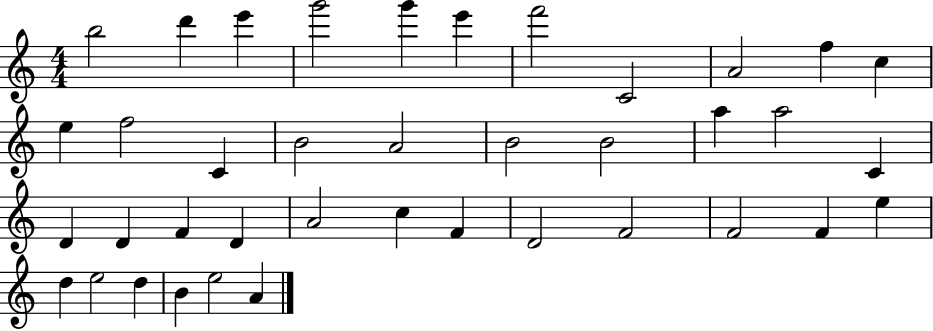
B5/h D6/q E6/q G6/h G6/q E6/q F6/h C4/h A4/h F5/q C5/q E5/q F5/h C4/q B4/h A4/h B4/h B4/h A5/q A5/h C4/q D4/q D4/q F4/q D4/q A4/h C5/q F4/q D4/h F4/h F4/h F4/q E5/q D5/q E5/h D5/q B4/q E5/h A4/q